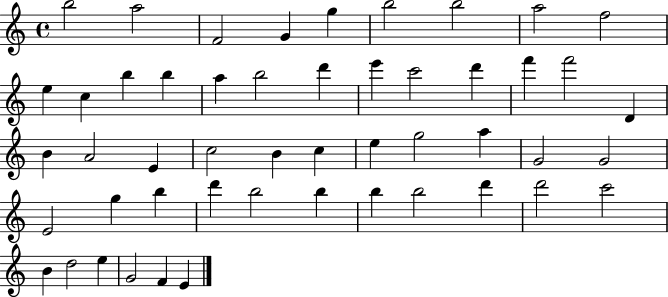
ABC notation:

X:1
T:
M:C
L:1/8
K:C
b4 a4 | F4 G2 g2 | b4 b4 | a4 f4 |
e2 c2 b2 b2 | a2 b4 d'2 | e'2 c'4 d'2 | f'2 f'4 D2 |
B2 A4 E2 | c4 B2 c2 | e2 g4 a2 | G4 G4 |
E4 g2 b2 | d'2 b4 b2 | b2 b4 d'2 | d'4 c'4 |
B2 d4 e2 | G4 F2 E2 |]